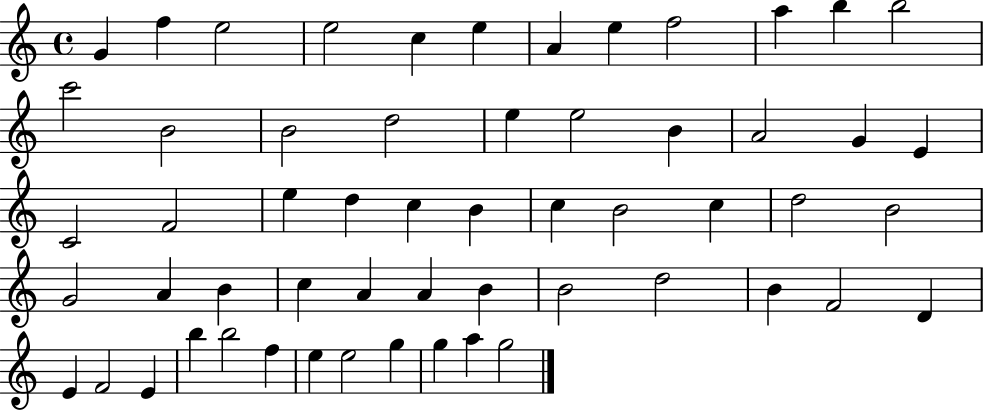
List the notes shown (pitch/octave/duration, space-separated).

G4/q F5/q E5/h E5/h C5/q E5/q A4/q E5/q F5/h A5/q B5/q B5/h C6/h B4/h B4/h D5/h E5/q E5/h B4/q A4/h G4/q E4/q C4/h F4/h E5/q D5/q C5/q B4/q C5/q B4/h C5/q D5/h B4/h G4/h A4/q B4/q C5/q A4/q A4/q B4/q B4/h D5/h B4/q F4/h D4/q E4/q F4/h E4/q B5/q B5/h F5/q E5/q E5/h G5/q G5/q A5/q G5/h